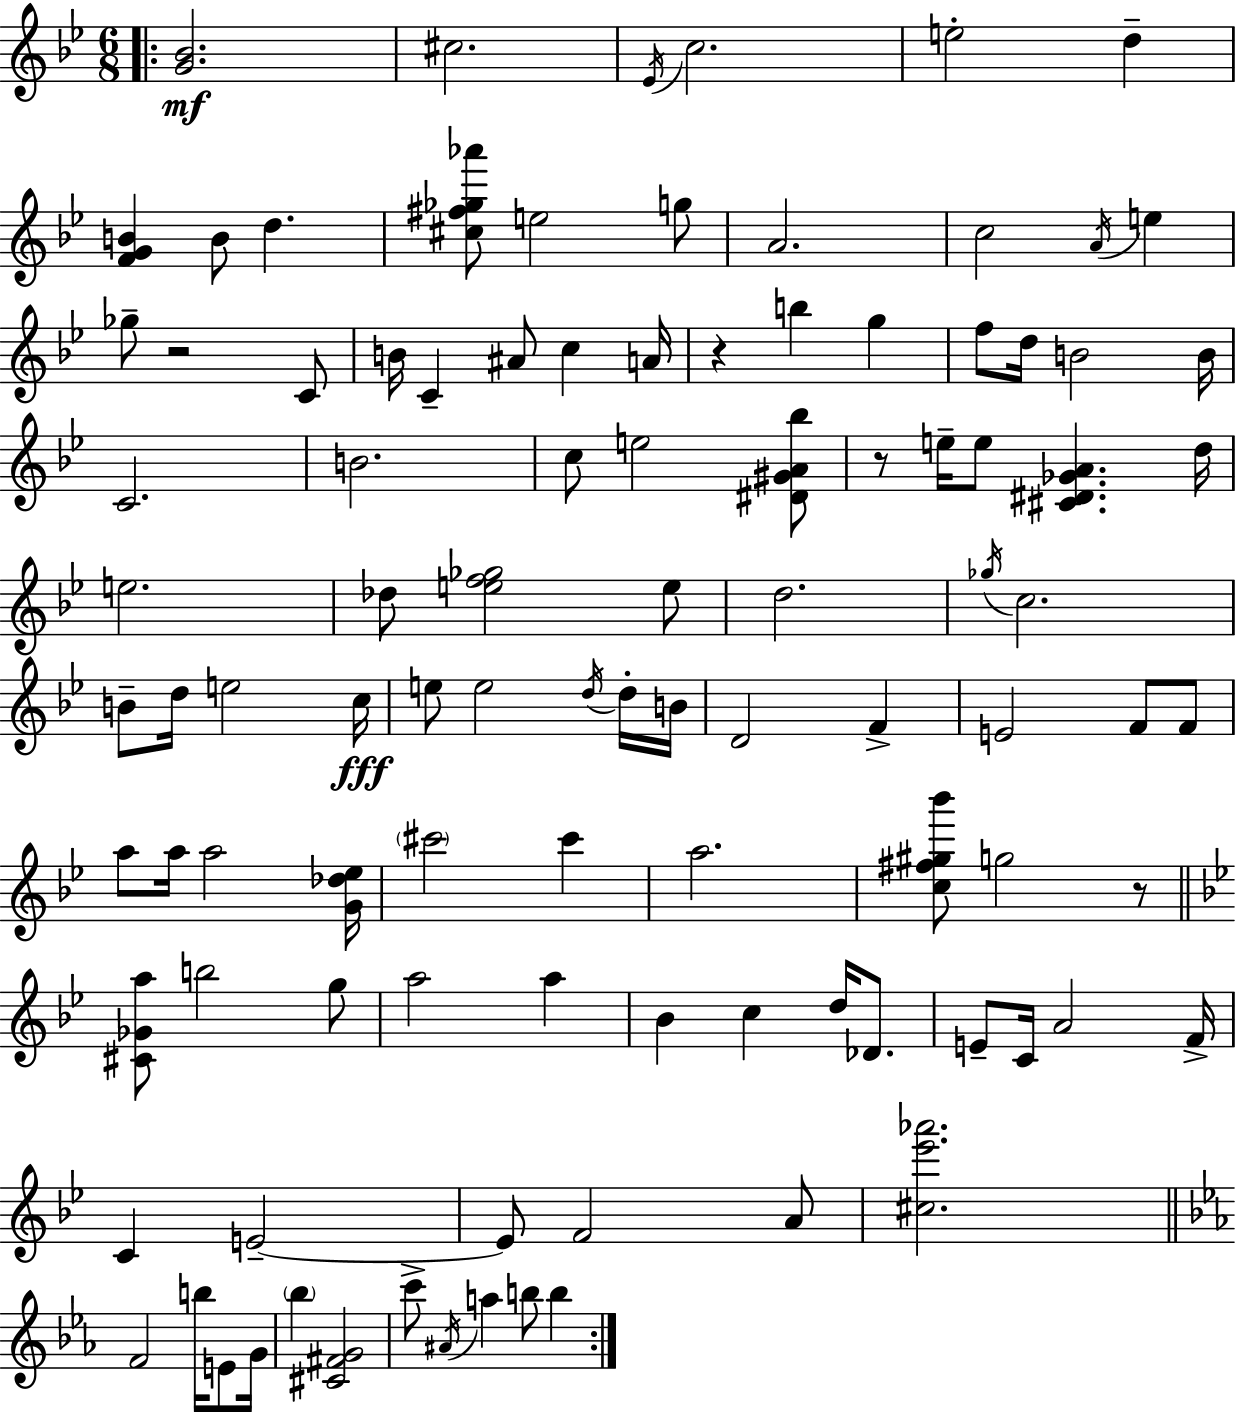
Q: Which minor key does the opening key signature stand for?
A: G minor